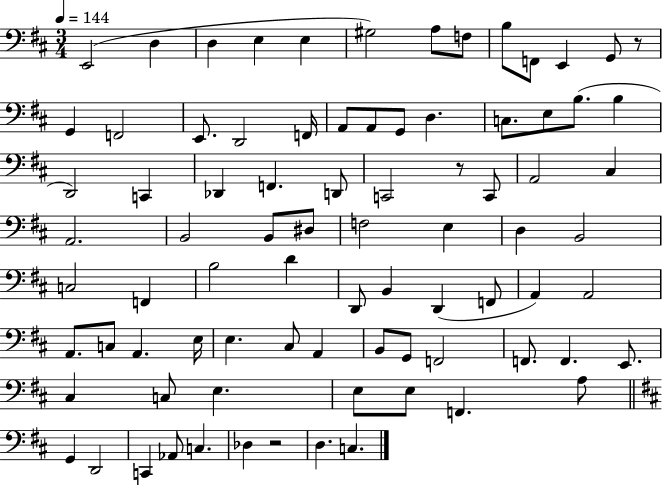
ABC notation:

X:1
T:
M:3/4
L:1/8
Q:1/4=144
K:D clef=bass
(E,,4 D,2 | D,2 E,2 E,2 | ^G,4) A, =F, | B, =F,, E,,2 G,, z |
G,,2 =F,,4 | E,,3/2 D,,4 =F,,/2 | A,, A,, G,, D,3 | =C,3/2 E, (B,3/2 B,2 |
D,,4) =C,,2 | _D,,2 =F,,3 =D,, | =C,,4 z =C,, | A,,4 C,2 |
A,,6 | B,,4 B,, ^D, | =F,4 E,2 | D,2 B,,4 |
=C,4 =F,,2 | B,4 D2 | D,, B,,2 (D,,2 =F,, | A,,2) A,,4 |
A,,3/2 =C, A,,3 E,/2 | E,3 C, A,,2 | B,, G,, =F,,4 | =F,,3/2 =F,,3 E,,3/2 |
C,2 =C, E,3 | E, E, =F,,3 A, ||
K:D clef=bass
G,,2 D,,4 | =C,,2 _A,, =C,3 | _D,2 z4 | D,3 =C,3 |]